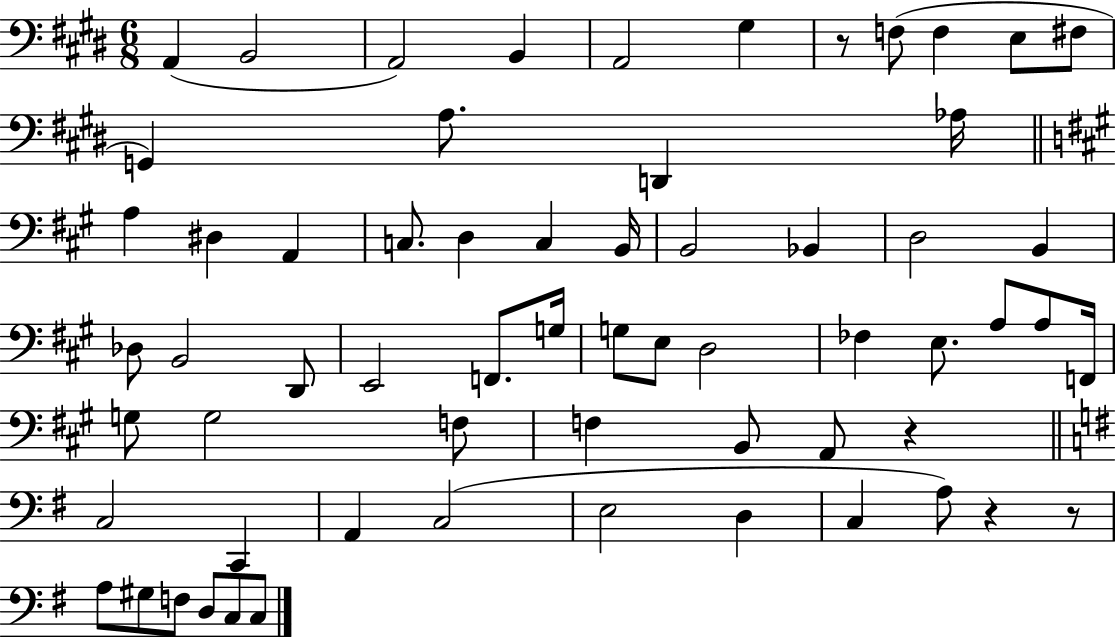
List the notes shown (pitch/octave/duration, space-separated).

A2/q B2/h A2/h B2/q A2/h G#3/q R/e F3/e F3/q E3/e F#3/e G2/q A3/e. D2/q Ab3/s A3/q D#3/q A2/q C3/e. D3/q C3/q B2/s B2/h Bb2/q D3/h B2/q Db3/e B2/h D2/e E2/h F2/e. G3/s G3/e E3/e D3/h Fb3/q E3/e. A3/e A3/e F2/s G3/e G3/h F3/e F3/q B2/e A2/e R/q C3/h C2/q A2/q C3/h E3/h D3/q C3/q A3/e R/q R/e A3/e G#3/e F3/e D3/e C3/e C3/e